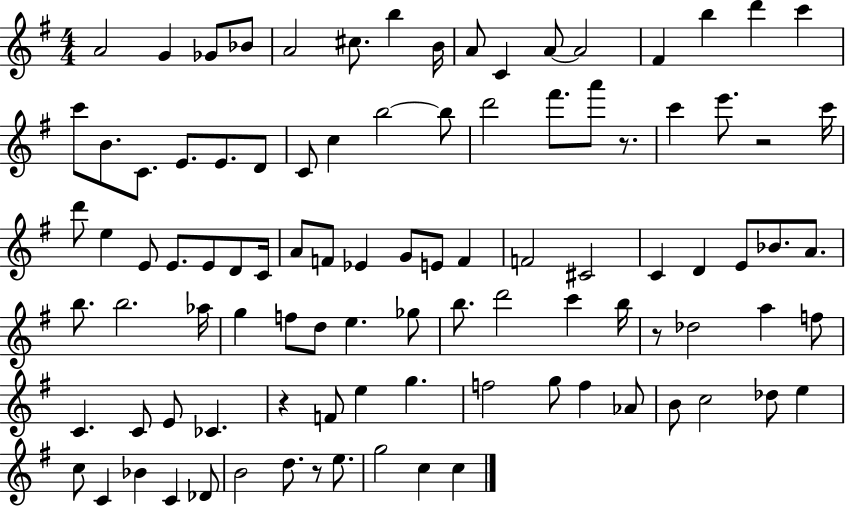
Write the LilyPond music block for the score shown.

{
  \clef treble
  \numericTimeSignature
  \time 4/4
  \key g \major
  a'2 g'4 ges'8 bes'8 | a'2 cis''8. b''4 b'16 | a'8 c'4 a'8~ a'2 | fis'4 b''4 d'''4 c'''4 | \break c'''8 b'8. c'8. e'8. e'8. d'8 | c'8 c''4 b''2~ b''8 | d'''2 fis'''8. a'''8 r8. | c'''4 e'''8. r2 c'''16 | \break d'''8 e''4 e'8 e'8. e'8 d'8 c'16 | a'8 f'8 ees'4 g'8 e'8 f'4 | f'2 cis'2 | c'4 d'4 e'8 bes'8. a'8. | \break b''8. b''2. aes''16 | g''4 f''8 d''8 e''4. ges''8 | b''8. d'''2 c'''4 b''16 | r8 des''2 a''4 f''8 | \break c'4. c'8 e'8 ces'4. | r4 f'8 e''4 g''4. | f''2 g''8 f''4 aes'8 | b'8 c''2 des''8 e''4 | \break c''8 c'4 bes'4 c'4 des'8 | b'2 d''8. r8 e''8. | g''2 c''4 c''4 | \bar "|."
}